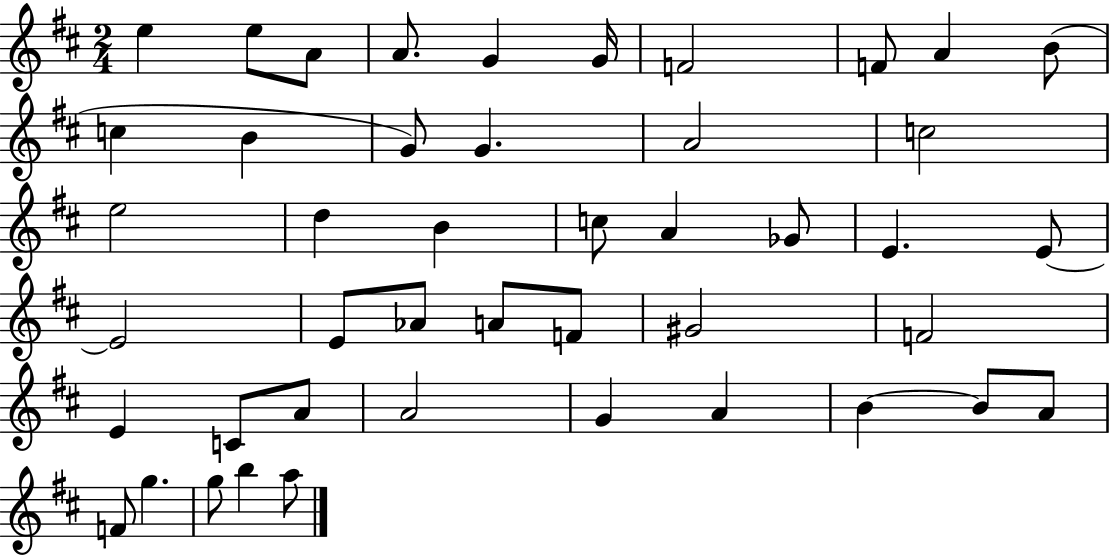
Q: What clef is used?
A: treble